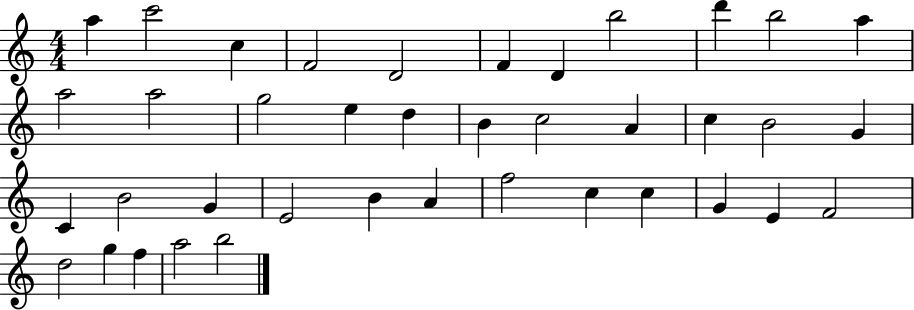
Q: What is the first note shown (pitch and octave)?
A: A5